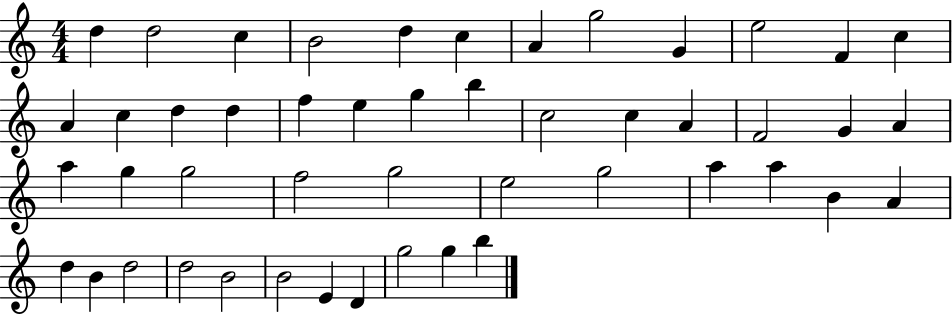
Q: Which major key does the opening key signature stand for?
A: C major